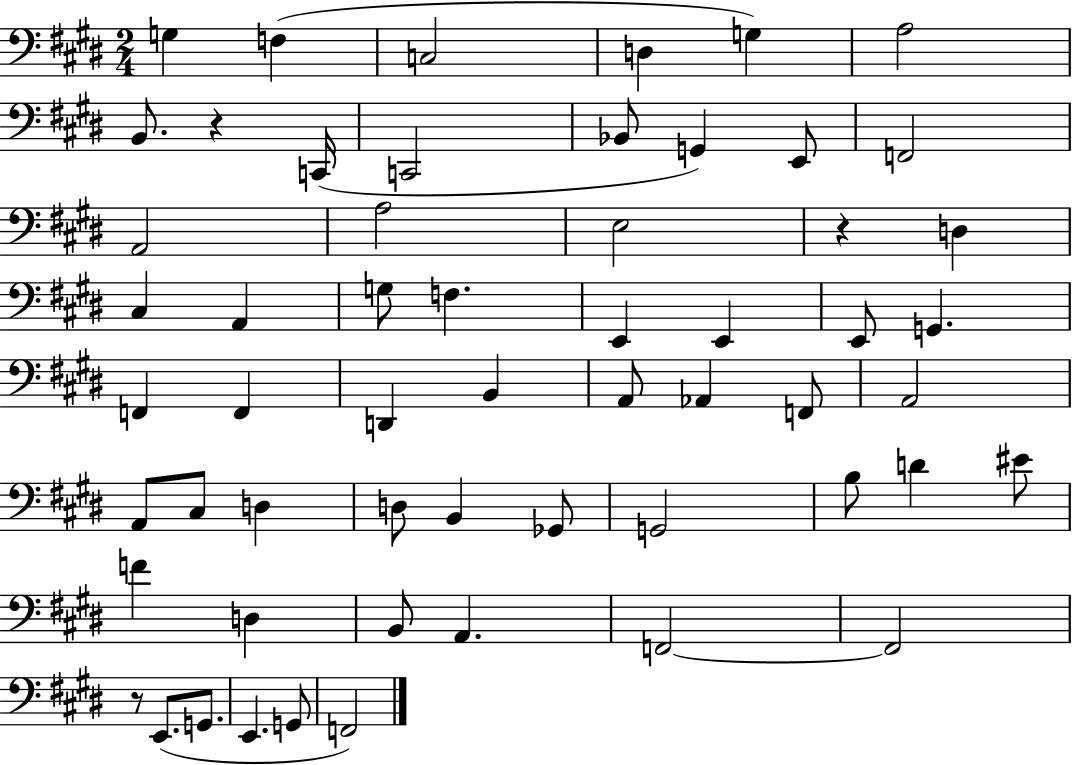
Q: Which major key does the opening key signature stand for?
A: E major